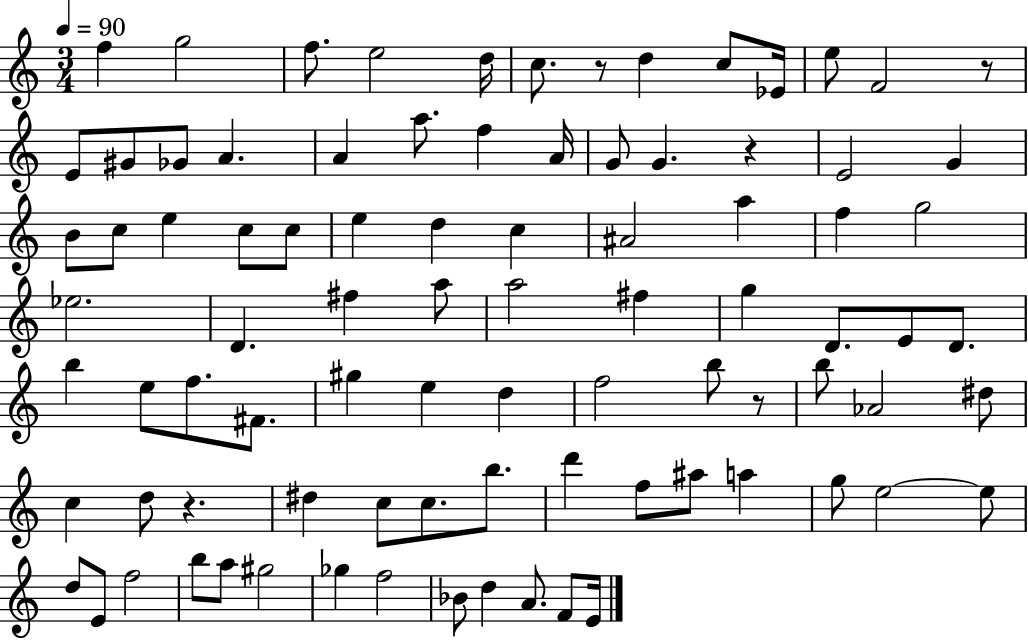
{
  \clef treble
  \numericTimeSignature
  \time 3/4
  \key c \major
  \tempo 4 = 90
  f''4 g''2 | f''8. e''2 d''16 | c''8. r8 d''4 c''8 ees'16 | e''8 f'2 r8 | \break e'8 gis'8 ges'8 a'4. | a'4 a''8. f''4 a'16 | g'8 g'4. r4 | e'2 g'4 | \break b'8 c''8 e''4 c''8 c''8 | e''4 d''4 c''4 | ais'2 a''4 | f''4 g''2 | \break ees''2. | d'4. fis''4 a''8 | a''2 fis''4 | g''4 d'8. e'8 d'8. | \break b''4 e''8 f''8. fis'8. | gis''4 e''4 d''4 | f''2 b''8 r8 | b''8 aes'2 dis''8 | \break c''4 d''8 r4. | dis''4 c''8 c''8. b''8. | d'''4 f''8 ais''8 a''4 | g''8 e''2~ e''8 | \break d''8 e'8 f''2 | b''8 a''8 gis''2 | ges''4 f''2 | bes'8 d''4 a'8. f'8 e'16 | \break \bar "|."
}